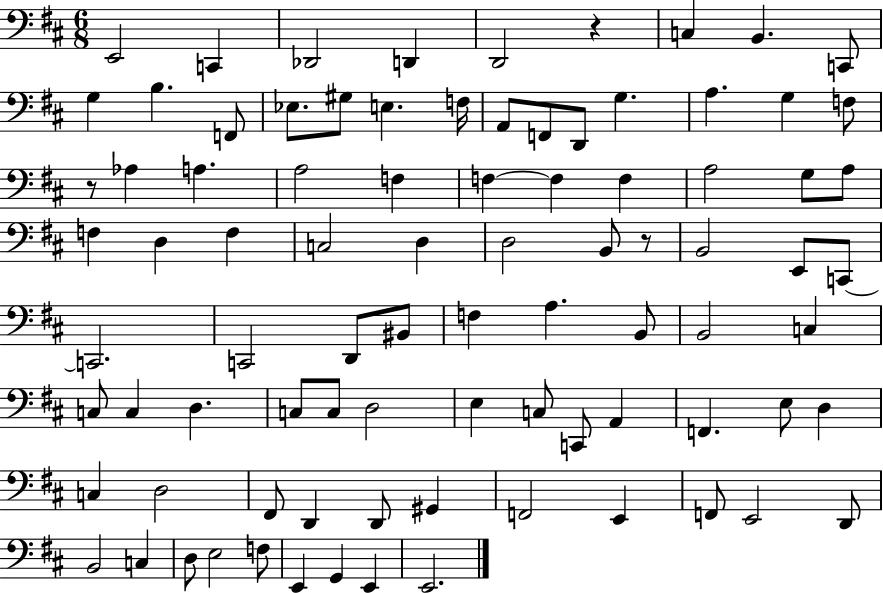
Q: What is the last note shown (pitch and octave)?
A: E2